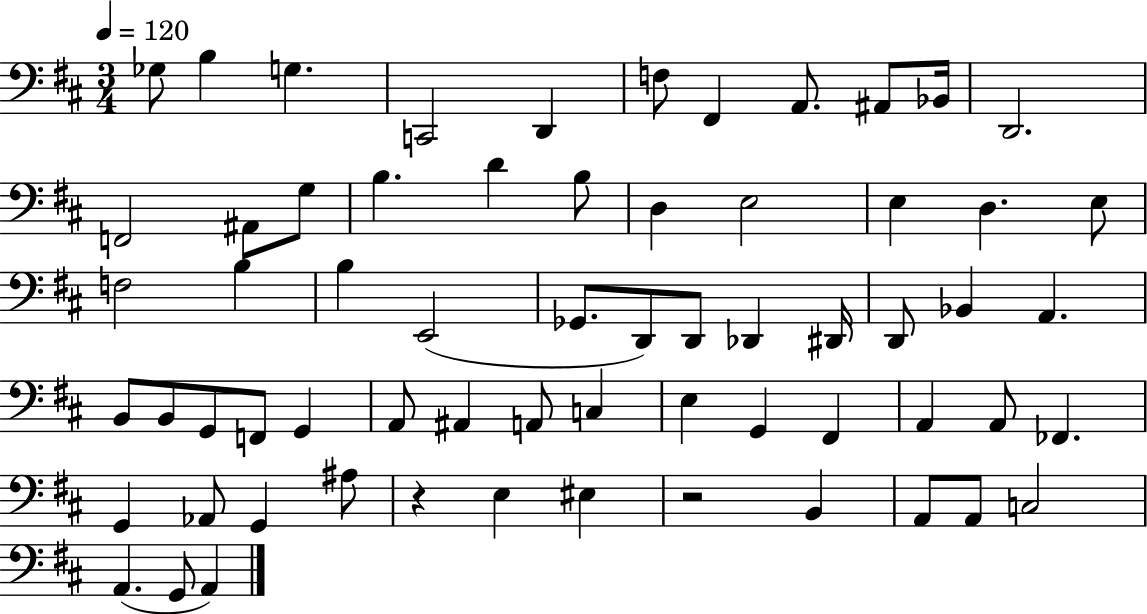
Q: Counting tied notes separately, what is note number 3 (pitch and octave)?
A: G3